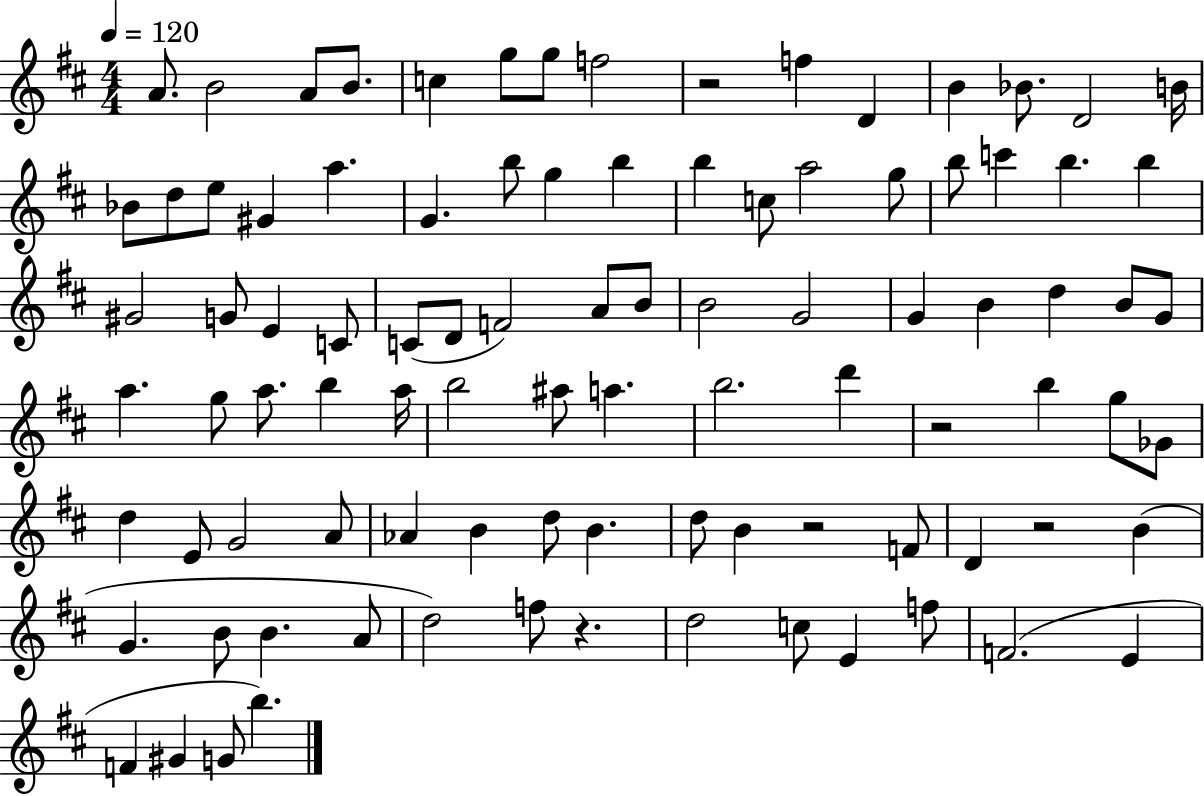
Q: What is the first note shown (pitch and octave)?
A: A4